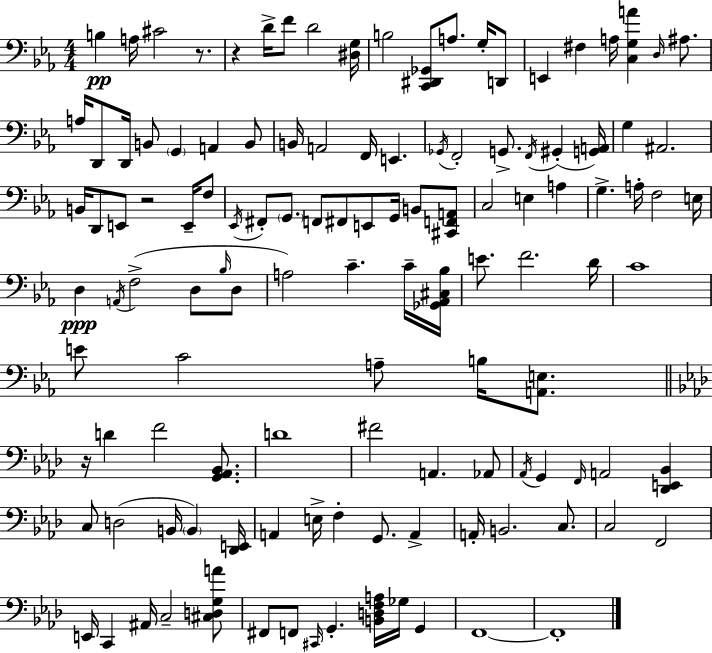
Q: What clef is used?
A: bass